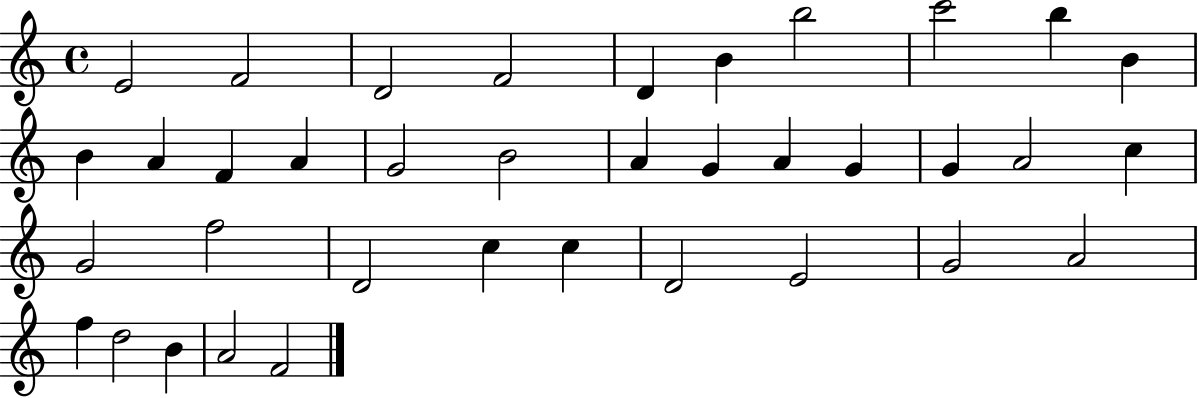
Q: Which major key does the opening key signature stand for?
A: C major